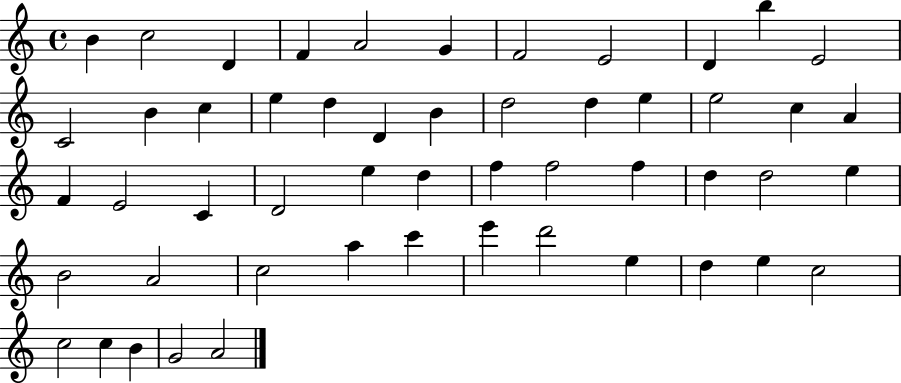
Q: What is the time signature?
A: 4/4